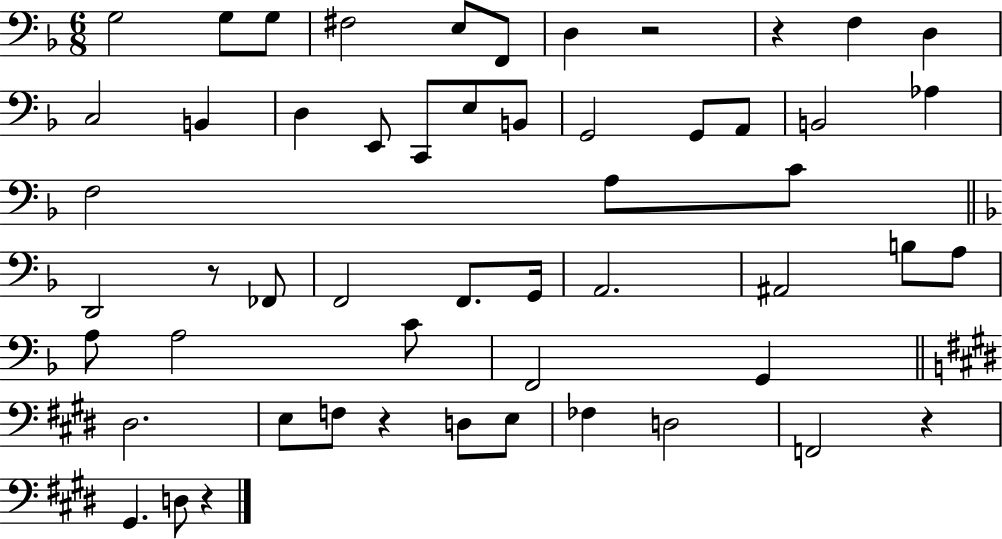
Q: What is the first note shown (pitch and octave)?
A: G3